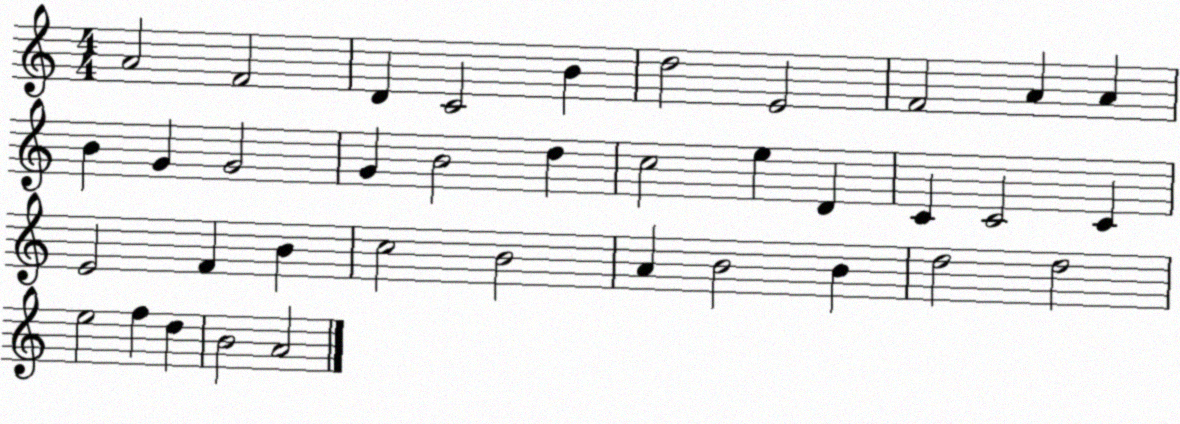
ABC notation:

X:1
T:
M:4/4
L:1/8
K:C
A4 F4 | D2 C4 B2 | d4 E4 | F4 A2 A2 |
B2 G2 G4 | G2 B4 d2 | c4 e2 D2 | C2 C4 C2 |
E4 F2 B2 | c4 B4 | A2 B4 B2 | d4 d4 |
e4 f2 d2 | B4 A4 |]